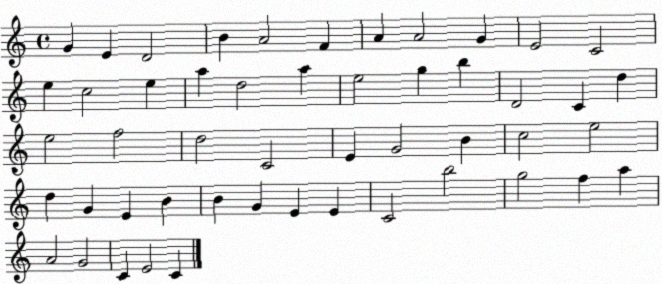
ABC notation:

X:1
T:
M:C
L:1/8
K:C
G2 E2 D4 | B2 A4 F2 | A2 A4 G2 | E4 C4 |
e2 c4 e2 | a2 d4 a2 | e4 g2 b2 | D4 C2 d2 |
e4 f4 | d4 C4 | E2 G4 B2 | c4 e4 |
d2 G2 E2 B2 | B2 G2 E2 E2 | C4 b4 | g4 f2 a2 |
A4 G4 | C2 E4 C2 |]